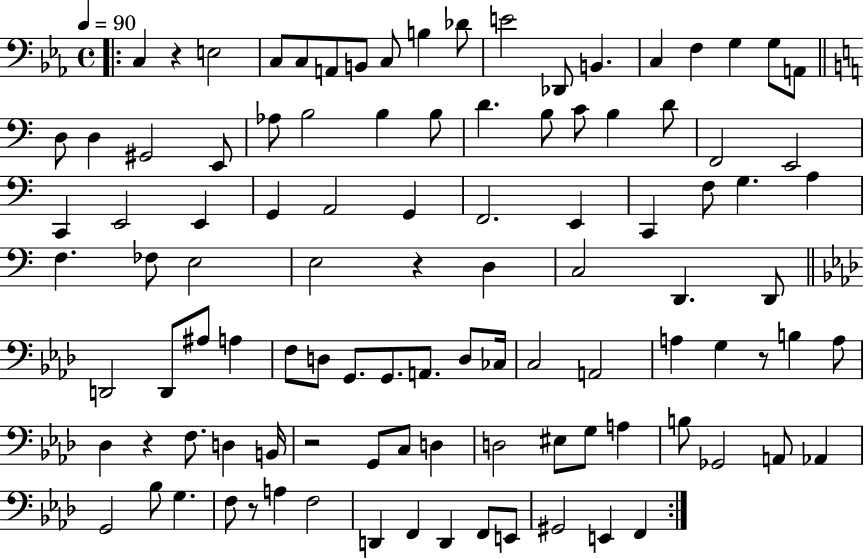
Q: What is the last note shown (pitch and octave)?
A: F2